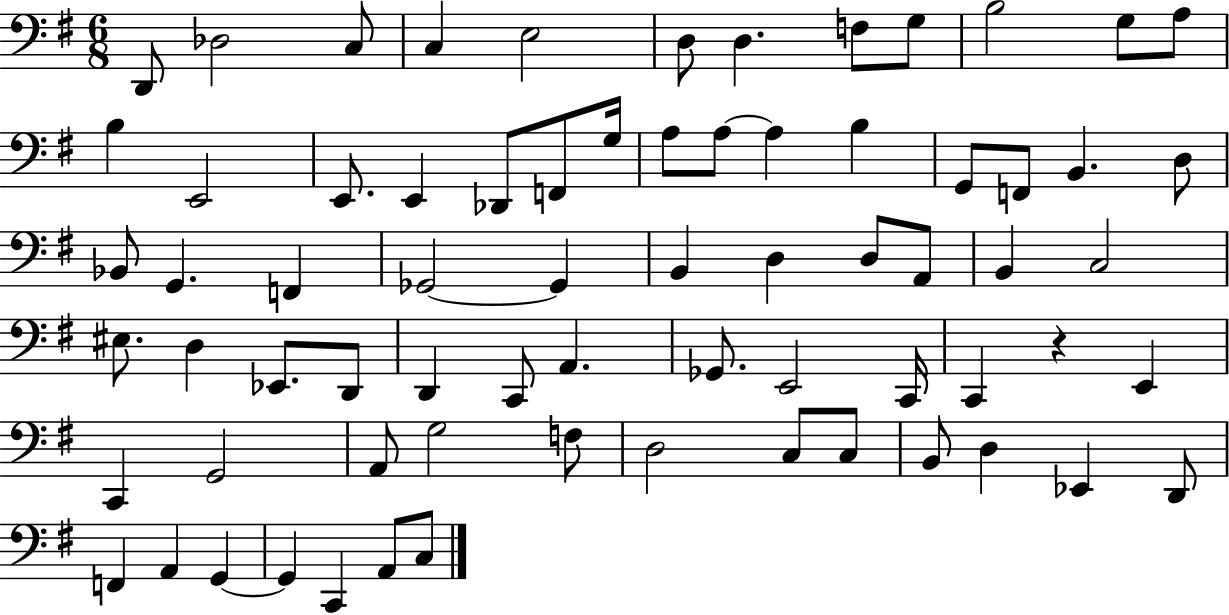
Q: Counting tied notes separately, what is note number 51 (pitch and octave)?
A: C2